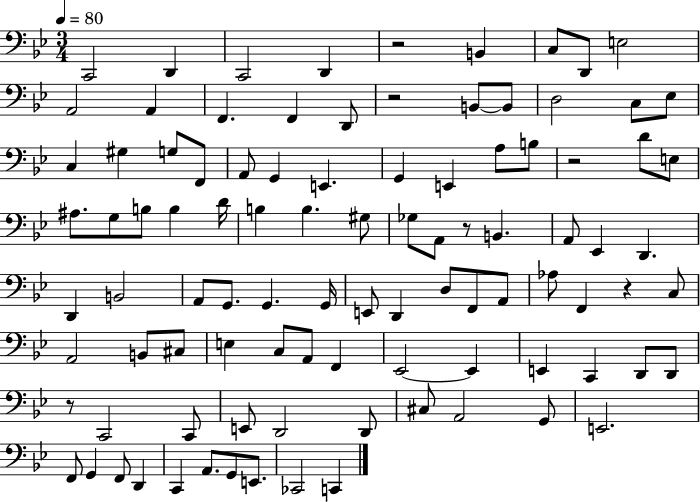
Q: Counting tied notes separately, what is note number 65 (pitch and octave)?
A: A2